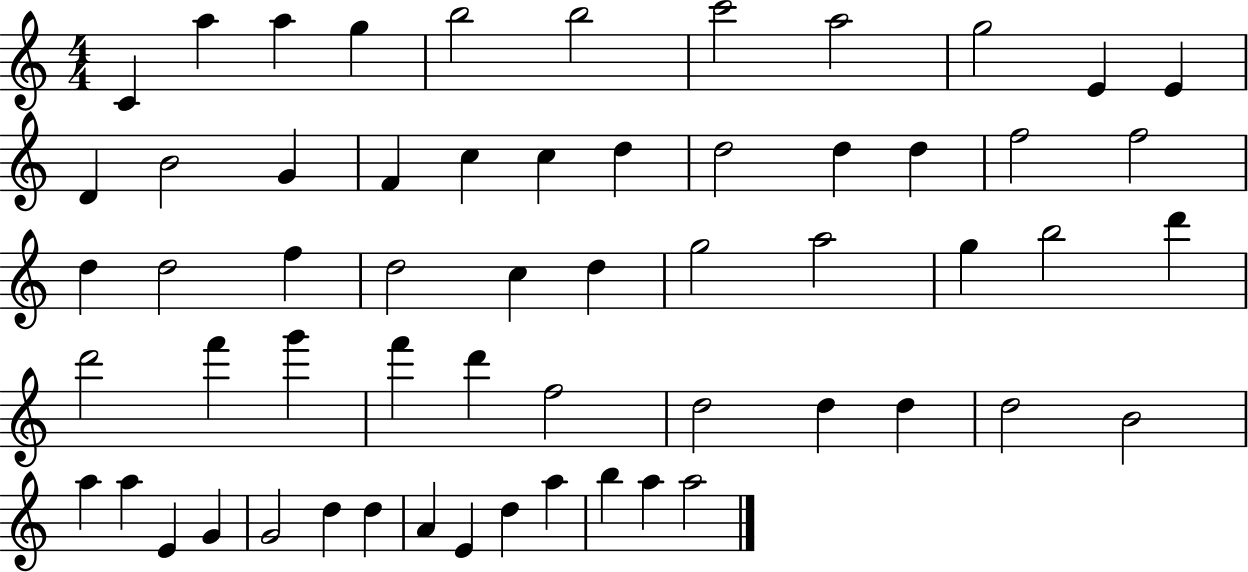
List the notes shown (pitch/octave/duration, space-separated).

C4/q A5/q A5/q G5/q B5/h B5/h C6/h A5/h G5/h E4/q E4/q D4/q B4/h G4/q F4/q C5/q C5/q D5/q D5/h D5/q D5/q F5/h F5/h D5/q D5/h F5/q D5/h C5/q D5/q G5/h A5/h G5/q B5/h D6/q D6/h F6/q G6/q F6/q D6/q F5/h D5/h D5/q D5/q D5/h B4/h A5/q A5/q E4/q G4/q G4/h D5/q D5/q A4/q E4/q D5/q A5/q B5/q A5/q A5/h